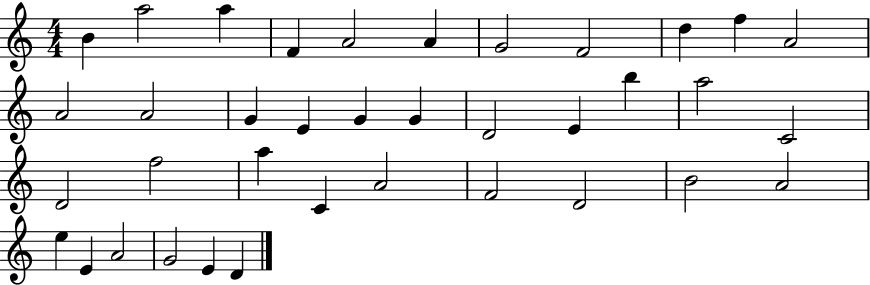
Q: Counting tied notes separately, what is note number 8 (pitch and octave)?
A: F4